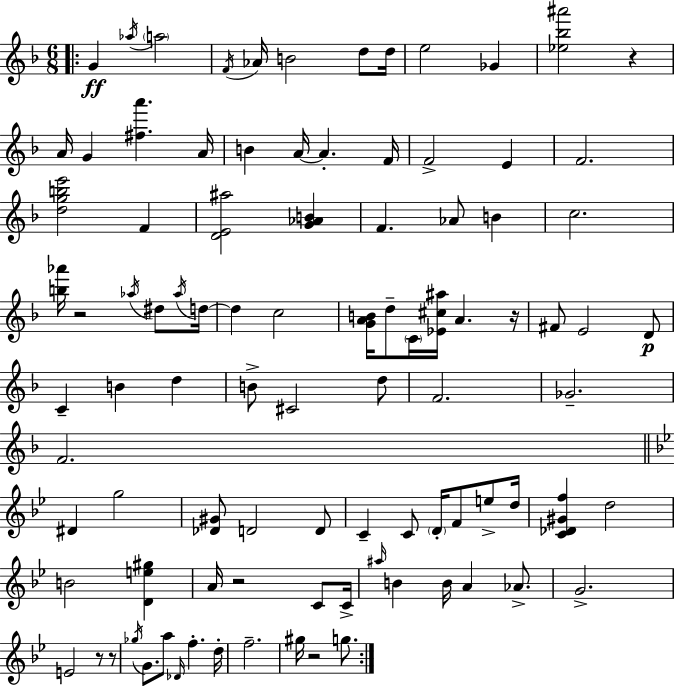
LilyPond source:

{
  \clef treble
  \numericTimeSignature
  \time 6/8
  \key d \minor
  \repeat volta 2 { \bar ".|:" g'4\ff \acciaccatura { aes''16 } \parenthesize a''2 | \acciaccatura { f'16 } aes'16 b'2 d''8 d''16 | e''2 ges'4 | <ees'' bes'' ais'''>2 r4 | \break a'16 g'4 <fis'' a'''>4. a'16 | b'4 a'16~ a'4.-. f'16 | f'2-> e'4 | f'2. | \break <d'' g'' b'' e'''>2 f'4 | <d' e' ais''>2 <g' aes' b'>4 | f'4. aes'8 b'4 | c''2. | \break <b'' aes'''>16 r2 \acciaccatura { aes''16 } dis''8 \acciaccatura { aes''16 } d''16~ | d''4 c''2 | <g' a' b'>16 d''8-- \parenthesize c'16 <ees' cis'' ais''>16 a'4. r16 | fis'8 e'2 d'8\p | \break c'4-- b'4 d''4 | b'8-> cis'2 d''8 | f'2. | ges'2.-- | \break f'2. | \bar "||" \break \key bes \major dis'4 g''2 | <des' gis'>8 d'2 d'8 | c'4-- c'8 \parenthesize d'16-. f'8 e''8-> d''16 | <c' des' gis' f''>4 d''2 | \break b'2 <d' e'' gis''>4 | a'16 r2 c'8 c'16-> | \grace { ais''16 } b'4 b'16 a'4 aes'8.-> | g'2.-> | \break e'2 r8 r8 | \acciaccatura { ges''16 } g'8. a''8 \grace { des'16 } f''4.-. d''16-. | f''2.-- | gis''16 r2 g''8. | \break }
}